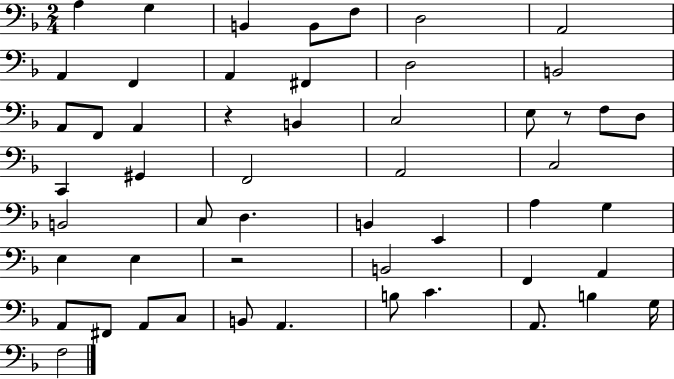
A3/q G3/q B2/q B2/e F3/e D3/h A2/h A2/q F2/q A2/q F#2/q D3/h B2/h A2/e F2/e A2/q R/q B2/q C3/h E3/e R/e F3/e D3/e C2/q G#2/q F2/h A2/h C3/h B2/h C3/e D3/q. B2/q E2/q A3/q G3/q E3/q E3/q R/h B2/h F2/q A2/q A2/e F#2/e A2/e C3/e B2/e A2/q. B3/e C4/q. A2/e. B3/q G3/s F3/h